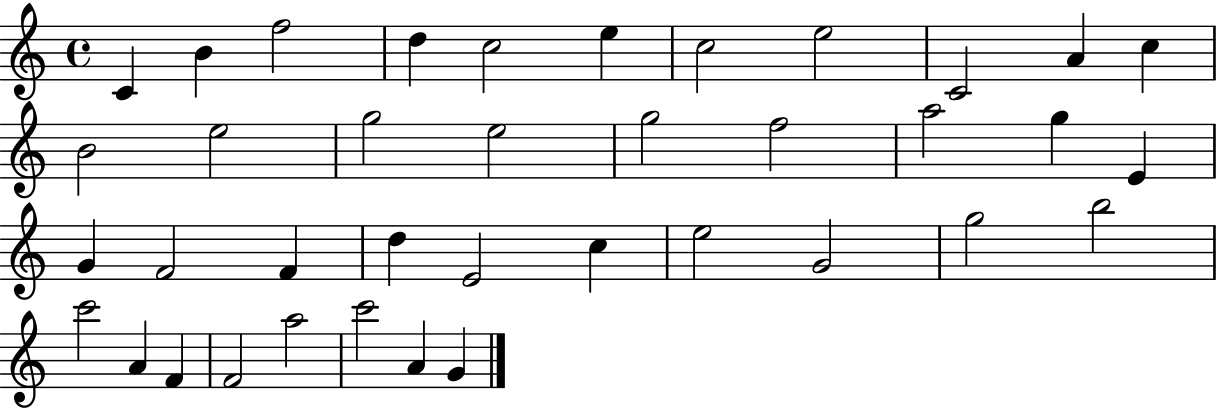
{
  \clef treble
  \time 4/4
  \defaultTimeSignature
  \key c \major
  c'4 b'4 f''2 | d''4 c''2 e''4 | c''2 e''2 | c'2 a'4 c''4 | \break b'2 e''2 | g''2 e''2 | g''2 f''2 | a''2 g''4 e'4 | \break g'4 f'2 f'4 | d''4 e'2 c''4 | e''2 g'2 | g''2 b''2 | \break c'''2 a'4 f'4 | f'2 a''2 | c'''2 a'4 g'4 | \bar "|."
}